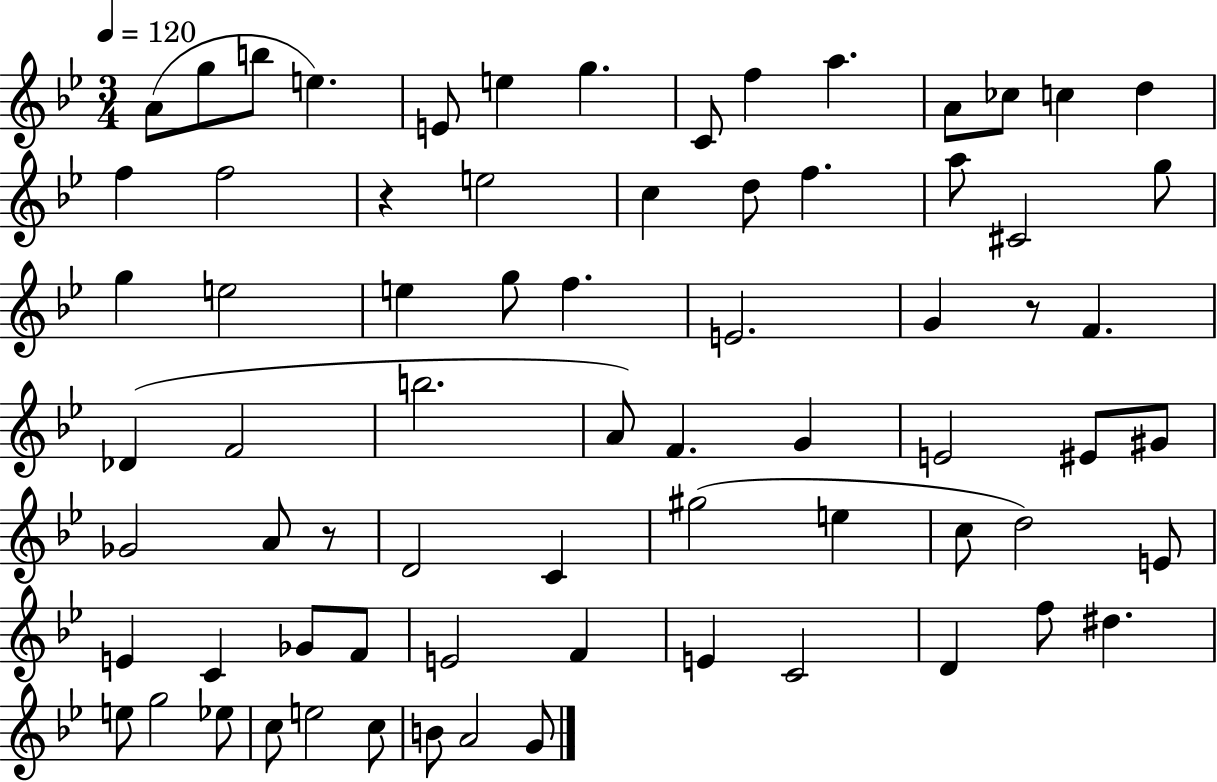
X:1
T:
M:3/4
L:1/8
Q:1/4=120
K:Bb
(A g =b =e3) | =E =e2 g3 | C f2 a3 | A _c =c2 d2 |
f2 f4 | z2 =e4 | c2 d f3 | a ^C4 g |
g2 =e4 | =e2 g f3 | =E6 | G2 z F3 |
(_D2 F4 | =b6 | A) F3 G2 | =E4 ^E ^G |
_G4 A z | D4 C2 | (^g4 =e2 | c d4) =E |
=E2 C2 _G F | =E4 F2 | =E2 C4 | D2 f ^d3 |
=e g4 _e | c =e4 c | =B A4 G |]